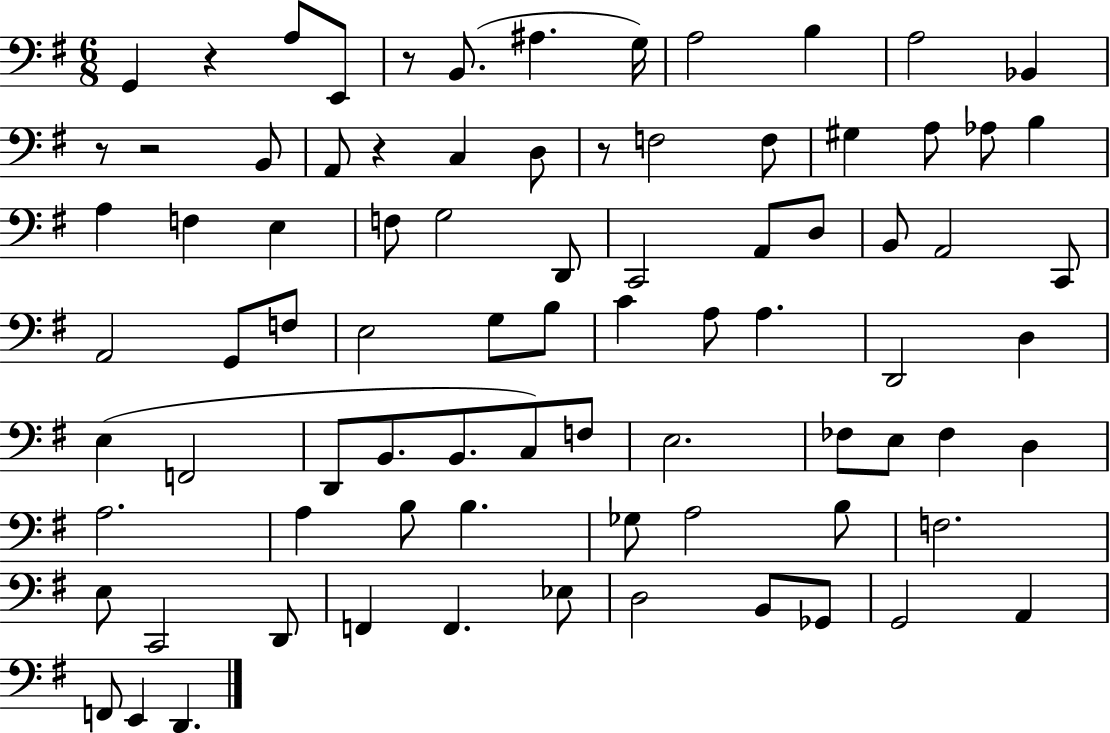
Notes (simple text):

G2/q R/q A3/e E2/e R/e B2/e. A#3/q. G3/s A3/h B3/q A3/h Bb2/q R/e R/h B2/e A2/e R/q C3/q D3/e R/e F3/h F3/e G#3/q A3/e Ab3/e B3/q A3/q F3/q E3/q F3/e G3/h D2/e C2/h A2/e D3/e B2/e A2/h C2/e A2/h G2/e F3/e E3/h G3/e B3/e C4/q A3/e A3/q. D2/h D3/q E3/q F2/h D2/e B2/e. B2/e. C3/e F3/e E3/h. Fb3/e E3/e Fb3/q D3/q A3/h. A3/q B3/e B3/q. Gb3/e A3/h B3/e F3/h. E3/e C2/h D2/e F2/q F2/q. Eb3/e D3/h B2/e Gb2/e G2/h A2/q F2/e E2/q D2/q.